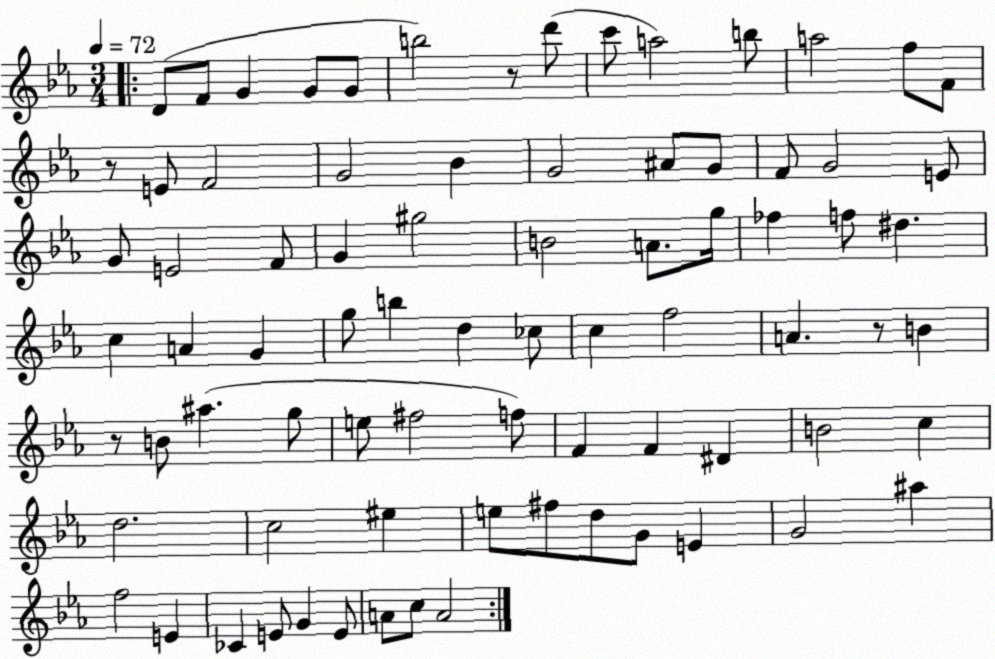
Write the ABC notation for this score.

X:1
T:
M:3/4
L:1/8
Q:1/4=72
K:Eb
|: (D F G2 G G | =b4) z (d' | c' =a4) =b | =a4 f F |
z =E F4 | G4 B2 | G4 ^A G | F G4 =E |
G =E4 F | G2 ^g4 | =B4 =A3/2 g/2 | _f2 =f ^d3 |
c2 =A2 G2 | g =b2 d2 _c | c2 f4 | =A3 z =B2 |
z =B (^a3 g | =e ^f4 =f) | F2 F2 ^D2 | =B4 c2 |
d6 | c4 ^e2 | =e ^f d G =E2 | G4 ^a2 |
f4 =E2 | _C2 =E G2 =E | =A c =A4 :|